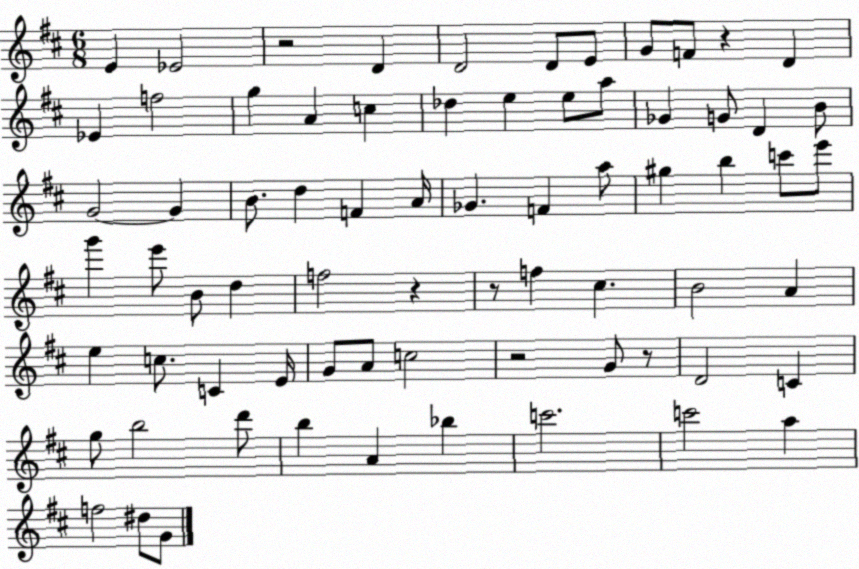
X:1
T:
M:6/8
L:1/8
K:D
E2 _E4 | z4 D2 | D4 D E | G =F z2 D2 |
_E2 =f4 | g2 A2 =c2 | _d2 e2 e a | _G2 =G D2 B |
G4- G2 | B3/2 d2 =F2 A/2 | _G3 =F2 a | ^g2 b2 =c' e' |
g'2 e' B d2 | =f4 z2 | z =f2 c3 | B4 A2 |
e2 =c3/2 =C2 E/2 | G A =c4 | z4 G z | D4 =C2 |
g b4 d' | b2 A2 _b2 | =c'6 | =c'4 a2 |
=f4 ^d G |]